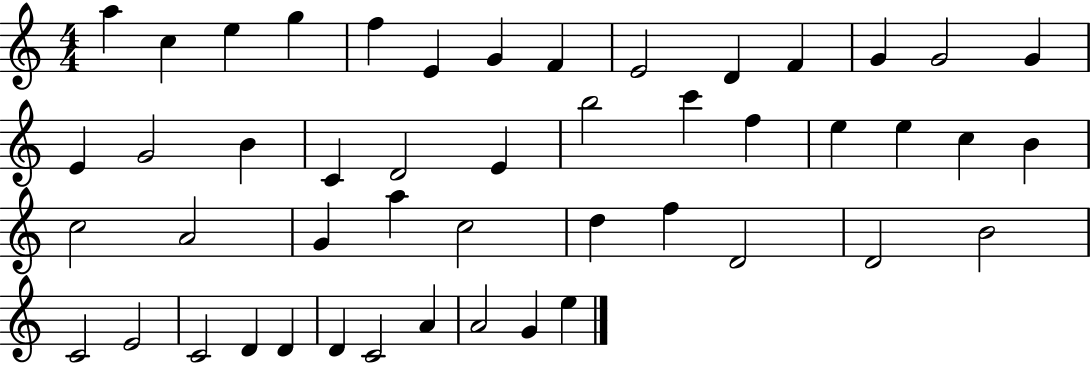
{
  \clef treble
  \numericTimeSignature
  \time 4/4
  \key c \major
  a''4 c''4 e''4 g''4 | f''4 e'4 g'4 f'4 | e'2 d'4 f'4 | g'4 g'2 g'4 | \break e'4 g'2 b'4 | c'4 d'2 e'4 | b''2 c'''4 f''4 | e''4 e''4 c''4 b'4 | \break c''2 a'2 | g'4 a''4 c''2 | d''4 f''4 d'2 | d'2 b'2 | \break c'2 e'2 | c'2 d'4 d'4 | d'4 c'2 a'4 | a'2 g'4 e''4 | \break \bar "|."
}